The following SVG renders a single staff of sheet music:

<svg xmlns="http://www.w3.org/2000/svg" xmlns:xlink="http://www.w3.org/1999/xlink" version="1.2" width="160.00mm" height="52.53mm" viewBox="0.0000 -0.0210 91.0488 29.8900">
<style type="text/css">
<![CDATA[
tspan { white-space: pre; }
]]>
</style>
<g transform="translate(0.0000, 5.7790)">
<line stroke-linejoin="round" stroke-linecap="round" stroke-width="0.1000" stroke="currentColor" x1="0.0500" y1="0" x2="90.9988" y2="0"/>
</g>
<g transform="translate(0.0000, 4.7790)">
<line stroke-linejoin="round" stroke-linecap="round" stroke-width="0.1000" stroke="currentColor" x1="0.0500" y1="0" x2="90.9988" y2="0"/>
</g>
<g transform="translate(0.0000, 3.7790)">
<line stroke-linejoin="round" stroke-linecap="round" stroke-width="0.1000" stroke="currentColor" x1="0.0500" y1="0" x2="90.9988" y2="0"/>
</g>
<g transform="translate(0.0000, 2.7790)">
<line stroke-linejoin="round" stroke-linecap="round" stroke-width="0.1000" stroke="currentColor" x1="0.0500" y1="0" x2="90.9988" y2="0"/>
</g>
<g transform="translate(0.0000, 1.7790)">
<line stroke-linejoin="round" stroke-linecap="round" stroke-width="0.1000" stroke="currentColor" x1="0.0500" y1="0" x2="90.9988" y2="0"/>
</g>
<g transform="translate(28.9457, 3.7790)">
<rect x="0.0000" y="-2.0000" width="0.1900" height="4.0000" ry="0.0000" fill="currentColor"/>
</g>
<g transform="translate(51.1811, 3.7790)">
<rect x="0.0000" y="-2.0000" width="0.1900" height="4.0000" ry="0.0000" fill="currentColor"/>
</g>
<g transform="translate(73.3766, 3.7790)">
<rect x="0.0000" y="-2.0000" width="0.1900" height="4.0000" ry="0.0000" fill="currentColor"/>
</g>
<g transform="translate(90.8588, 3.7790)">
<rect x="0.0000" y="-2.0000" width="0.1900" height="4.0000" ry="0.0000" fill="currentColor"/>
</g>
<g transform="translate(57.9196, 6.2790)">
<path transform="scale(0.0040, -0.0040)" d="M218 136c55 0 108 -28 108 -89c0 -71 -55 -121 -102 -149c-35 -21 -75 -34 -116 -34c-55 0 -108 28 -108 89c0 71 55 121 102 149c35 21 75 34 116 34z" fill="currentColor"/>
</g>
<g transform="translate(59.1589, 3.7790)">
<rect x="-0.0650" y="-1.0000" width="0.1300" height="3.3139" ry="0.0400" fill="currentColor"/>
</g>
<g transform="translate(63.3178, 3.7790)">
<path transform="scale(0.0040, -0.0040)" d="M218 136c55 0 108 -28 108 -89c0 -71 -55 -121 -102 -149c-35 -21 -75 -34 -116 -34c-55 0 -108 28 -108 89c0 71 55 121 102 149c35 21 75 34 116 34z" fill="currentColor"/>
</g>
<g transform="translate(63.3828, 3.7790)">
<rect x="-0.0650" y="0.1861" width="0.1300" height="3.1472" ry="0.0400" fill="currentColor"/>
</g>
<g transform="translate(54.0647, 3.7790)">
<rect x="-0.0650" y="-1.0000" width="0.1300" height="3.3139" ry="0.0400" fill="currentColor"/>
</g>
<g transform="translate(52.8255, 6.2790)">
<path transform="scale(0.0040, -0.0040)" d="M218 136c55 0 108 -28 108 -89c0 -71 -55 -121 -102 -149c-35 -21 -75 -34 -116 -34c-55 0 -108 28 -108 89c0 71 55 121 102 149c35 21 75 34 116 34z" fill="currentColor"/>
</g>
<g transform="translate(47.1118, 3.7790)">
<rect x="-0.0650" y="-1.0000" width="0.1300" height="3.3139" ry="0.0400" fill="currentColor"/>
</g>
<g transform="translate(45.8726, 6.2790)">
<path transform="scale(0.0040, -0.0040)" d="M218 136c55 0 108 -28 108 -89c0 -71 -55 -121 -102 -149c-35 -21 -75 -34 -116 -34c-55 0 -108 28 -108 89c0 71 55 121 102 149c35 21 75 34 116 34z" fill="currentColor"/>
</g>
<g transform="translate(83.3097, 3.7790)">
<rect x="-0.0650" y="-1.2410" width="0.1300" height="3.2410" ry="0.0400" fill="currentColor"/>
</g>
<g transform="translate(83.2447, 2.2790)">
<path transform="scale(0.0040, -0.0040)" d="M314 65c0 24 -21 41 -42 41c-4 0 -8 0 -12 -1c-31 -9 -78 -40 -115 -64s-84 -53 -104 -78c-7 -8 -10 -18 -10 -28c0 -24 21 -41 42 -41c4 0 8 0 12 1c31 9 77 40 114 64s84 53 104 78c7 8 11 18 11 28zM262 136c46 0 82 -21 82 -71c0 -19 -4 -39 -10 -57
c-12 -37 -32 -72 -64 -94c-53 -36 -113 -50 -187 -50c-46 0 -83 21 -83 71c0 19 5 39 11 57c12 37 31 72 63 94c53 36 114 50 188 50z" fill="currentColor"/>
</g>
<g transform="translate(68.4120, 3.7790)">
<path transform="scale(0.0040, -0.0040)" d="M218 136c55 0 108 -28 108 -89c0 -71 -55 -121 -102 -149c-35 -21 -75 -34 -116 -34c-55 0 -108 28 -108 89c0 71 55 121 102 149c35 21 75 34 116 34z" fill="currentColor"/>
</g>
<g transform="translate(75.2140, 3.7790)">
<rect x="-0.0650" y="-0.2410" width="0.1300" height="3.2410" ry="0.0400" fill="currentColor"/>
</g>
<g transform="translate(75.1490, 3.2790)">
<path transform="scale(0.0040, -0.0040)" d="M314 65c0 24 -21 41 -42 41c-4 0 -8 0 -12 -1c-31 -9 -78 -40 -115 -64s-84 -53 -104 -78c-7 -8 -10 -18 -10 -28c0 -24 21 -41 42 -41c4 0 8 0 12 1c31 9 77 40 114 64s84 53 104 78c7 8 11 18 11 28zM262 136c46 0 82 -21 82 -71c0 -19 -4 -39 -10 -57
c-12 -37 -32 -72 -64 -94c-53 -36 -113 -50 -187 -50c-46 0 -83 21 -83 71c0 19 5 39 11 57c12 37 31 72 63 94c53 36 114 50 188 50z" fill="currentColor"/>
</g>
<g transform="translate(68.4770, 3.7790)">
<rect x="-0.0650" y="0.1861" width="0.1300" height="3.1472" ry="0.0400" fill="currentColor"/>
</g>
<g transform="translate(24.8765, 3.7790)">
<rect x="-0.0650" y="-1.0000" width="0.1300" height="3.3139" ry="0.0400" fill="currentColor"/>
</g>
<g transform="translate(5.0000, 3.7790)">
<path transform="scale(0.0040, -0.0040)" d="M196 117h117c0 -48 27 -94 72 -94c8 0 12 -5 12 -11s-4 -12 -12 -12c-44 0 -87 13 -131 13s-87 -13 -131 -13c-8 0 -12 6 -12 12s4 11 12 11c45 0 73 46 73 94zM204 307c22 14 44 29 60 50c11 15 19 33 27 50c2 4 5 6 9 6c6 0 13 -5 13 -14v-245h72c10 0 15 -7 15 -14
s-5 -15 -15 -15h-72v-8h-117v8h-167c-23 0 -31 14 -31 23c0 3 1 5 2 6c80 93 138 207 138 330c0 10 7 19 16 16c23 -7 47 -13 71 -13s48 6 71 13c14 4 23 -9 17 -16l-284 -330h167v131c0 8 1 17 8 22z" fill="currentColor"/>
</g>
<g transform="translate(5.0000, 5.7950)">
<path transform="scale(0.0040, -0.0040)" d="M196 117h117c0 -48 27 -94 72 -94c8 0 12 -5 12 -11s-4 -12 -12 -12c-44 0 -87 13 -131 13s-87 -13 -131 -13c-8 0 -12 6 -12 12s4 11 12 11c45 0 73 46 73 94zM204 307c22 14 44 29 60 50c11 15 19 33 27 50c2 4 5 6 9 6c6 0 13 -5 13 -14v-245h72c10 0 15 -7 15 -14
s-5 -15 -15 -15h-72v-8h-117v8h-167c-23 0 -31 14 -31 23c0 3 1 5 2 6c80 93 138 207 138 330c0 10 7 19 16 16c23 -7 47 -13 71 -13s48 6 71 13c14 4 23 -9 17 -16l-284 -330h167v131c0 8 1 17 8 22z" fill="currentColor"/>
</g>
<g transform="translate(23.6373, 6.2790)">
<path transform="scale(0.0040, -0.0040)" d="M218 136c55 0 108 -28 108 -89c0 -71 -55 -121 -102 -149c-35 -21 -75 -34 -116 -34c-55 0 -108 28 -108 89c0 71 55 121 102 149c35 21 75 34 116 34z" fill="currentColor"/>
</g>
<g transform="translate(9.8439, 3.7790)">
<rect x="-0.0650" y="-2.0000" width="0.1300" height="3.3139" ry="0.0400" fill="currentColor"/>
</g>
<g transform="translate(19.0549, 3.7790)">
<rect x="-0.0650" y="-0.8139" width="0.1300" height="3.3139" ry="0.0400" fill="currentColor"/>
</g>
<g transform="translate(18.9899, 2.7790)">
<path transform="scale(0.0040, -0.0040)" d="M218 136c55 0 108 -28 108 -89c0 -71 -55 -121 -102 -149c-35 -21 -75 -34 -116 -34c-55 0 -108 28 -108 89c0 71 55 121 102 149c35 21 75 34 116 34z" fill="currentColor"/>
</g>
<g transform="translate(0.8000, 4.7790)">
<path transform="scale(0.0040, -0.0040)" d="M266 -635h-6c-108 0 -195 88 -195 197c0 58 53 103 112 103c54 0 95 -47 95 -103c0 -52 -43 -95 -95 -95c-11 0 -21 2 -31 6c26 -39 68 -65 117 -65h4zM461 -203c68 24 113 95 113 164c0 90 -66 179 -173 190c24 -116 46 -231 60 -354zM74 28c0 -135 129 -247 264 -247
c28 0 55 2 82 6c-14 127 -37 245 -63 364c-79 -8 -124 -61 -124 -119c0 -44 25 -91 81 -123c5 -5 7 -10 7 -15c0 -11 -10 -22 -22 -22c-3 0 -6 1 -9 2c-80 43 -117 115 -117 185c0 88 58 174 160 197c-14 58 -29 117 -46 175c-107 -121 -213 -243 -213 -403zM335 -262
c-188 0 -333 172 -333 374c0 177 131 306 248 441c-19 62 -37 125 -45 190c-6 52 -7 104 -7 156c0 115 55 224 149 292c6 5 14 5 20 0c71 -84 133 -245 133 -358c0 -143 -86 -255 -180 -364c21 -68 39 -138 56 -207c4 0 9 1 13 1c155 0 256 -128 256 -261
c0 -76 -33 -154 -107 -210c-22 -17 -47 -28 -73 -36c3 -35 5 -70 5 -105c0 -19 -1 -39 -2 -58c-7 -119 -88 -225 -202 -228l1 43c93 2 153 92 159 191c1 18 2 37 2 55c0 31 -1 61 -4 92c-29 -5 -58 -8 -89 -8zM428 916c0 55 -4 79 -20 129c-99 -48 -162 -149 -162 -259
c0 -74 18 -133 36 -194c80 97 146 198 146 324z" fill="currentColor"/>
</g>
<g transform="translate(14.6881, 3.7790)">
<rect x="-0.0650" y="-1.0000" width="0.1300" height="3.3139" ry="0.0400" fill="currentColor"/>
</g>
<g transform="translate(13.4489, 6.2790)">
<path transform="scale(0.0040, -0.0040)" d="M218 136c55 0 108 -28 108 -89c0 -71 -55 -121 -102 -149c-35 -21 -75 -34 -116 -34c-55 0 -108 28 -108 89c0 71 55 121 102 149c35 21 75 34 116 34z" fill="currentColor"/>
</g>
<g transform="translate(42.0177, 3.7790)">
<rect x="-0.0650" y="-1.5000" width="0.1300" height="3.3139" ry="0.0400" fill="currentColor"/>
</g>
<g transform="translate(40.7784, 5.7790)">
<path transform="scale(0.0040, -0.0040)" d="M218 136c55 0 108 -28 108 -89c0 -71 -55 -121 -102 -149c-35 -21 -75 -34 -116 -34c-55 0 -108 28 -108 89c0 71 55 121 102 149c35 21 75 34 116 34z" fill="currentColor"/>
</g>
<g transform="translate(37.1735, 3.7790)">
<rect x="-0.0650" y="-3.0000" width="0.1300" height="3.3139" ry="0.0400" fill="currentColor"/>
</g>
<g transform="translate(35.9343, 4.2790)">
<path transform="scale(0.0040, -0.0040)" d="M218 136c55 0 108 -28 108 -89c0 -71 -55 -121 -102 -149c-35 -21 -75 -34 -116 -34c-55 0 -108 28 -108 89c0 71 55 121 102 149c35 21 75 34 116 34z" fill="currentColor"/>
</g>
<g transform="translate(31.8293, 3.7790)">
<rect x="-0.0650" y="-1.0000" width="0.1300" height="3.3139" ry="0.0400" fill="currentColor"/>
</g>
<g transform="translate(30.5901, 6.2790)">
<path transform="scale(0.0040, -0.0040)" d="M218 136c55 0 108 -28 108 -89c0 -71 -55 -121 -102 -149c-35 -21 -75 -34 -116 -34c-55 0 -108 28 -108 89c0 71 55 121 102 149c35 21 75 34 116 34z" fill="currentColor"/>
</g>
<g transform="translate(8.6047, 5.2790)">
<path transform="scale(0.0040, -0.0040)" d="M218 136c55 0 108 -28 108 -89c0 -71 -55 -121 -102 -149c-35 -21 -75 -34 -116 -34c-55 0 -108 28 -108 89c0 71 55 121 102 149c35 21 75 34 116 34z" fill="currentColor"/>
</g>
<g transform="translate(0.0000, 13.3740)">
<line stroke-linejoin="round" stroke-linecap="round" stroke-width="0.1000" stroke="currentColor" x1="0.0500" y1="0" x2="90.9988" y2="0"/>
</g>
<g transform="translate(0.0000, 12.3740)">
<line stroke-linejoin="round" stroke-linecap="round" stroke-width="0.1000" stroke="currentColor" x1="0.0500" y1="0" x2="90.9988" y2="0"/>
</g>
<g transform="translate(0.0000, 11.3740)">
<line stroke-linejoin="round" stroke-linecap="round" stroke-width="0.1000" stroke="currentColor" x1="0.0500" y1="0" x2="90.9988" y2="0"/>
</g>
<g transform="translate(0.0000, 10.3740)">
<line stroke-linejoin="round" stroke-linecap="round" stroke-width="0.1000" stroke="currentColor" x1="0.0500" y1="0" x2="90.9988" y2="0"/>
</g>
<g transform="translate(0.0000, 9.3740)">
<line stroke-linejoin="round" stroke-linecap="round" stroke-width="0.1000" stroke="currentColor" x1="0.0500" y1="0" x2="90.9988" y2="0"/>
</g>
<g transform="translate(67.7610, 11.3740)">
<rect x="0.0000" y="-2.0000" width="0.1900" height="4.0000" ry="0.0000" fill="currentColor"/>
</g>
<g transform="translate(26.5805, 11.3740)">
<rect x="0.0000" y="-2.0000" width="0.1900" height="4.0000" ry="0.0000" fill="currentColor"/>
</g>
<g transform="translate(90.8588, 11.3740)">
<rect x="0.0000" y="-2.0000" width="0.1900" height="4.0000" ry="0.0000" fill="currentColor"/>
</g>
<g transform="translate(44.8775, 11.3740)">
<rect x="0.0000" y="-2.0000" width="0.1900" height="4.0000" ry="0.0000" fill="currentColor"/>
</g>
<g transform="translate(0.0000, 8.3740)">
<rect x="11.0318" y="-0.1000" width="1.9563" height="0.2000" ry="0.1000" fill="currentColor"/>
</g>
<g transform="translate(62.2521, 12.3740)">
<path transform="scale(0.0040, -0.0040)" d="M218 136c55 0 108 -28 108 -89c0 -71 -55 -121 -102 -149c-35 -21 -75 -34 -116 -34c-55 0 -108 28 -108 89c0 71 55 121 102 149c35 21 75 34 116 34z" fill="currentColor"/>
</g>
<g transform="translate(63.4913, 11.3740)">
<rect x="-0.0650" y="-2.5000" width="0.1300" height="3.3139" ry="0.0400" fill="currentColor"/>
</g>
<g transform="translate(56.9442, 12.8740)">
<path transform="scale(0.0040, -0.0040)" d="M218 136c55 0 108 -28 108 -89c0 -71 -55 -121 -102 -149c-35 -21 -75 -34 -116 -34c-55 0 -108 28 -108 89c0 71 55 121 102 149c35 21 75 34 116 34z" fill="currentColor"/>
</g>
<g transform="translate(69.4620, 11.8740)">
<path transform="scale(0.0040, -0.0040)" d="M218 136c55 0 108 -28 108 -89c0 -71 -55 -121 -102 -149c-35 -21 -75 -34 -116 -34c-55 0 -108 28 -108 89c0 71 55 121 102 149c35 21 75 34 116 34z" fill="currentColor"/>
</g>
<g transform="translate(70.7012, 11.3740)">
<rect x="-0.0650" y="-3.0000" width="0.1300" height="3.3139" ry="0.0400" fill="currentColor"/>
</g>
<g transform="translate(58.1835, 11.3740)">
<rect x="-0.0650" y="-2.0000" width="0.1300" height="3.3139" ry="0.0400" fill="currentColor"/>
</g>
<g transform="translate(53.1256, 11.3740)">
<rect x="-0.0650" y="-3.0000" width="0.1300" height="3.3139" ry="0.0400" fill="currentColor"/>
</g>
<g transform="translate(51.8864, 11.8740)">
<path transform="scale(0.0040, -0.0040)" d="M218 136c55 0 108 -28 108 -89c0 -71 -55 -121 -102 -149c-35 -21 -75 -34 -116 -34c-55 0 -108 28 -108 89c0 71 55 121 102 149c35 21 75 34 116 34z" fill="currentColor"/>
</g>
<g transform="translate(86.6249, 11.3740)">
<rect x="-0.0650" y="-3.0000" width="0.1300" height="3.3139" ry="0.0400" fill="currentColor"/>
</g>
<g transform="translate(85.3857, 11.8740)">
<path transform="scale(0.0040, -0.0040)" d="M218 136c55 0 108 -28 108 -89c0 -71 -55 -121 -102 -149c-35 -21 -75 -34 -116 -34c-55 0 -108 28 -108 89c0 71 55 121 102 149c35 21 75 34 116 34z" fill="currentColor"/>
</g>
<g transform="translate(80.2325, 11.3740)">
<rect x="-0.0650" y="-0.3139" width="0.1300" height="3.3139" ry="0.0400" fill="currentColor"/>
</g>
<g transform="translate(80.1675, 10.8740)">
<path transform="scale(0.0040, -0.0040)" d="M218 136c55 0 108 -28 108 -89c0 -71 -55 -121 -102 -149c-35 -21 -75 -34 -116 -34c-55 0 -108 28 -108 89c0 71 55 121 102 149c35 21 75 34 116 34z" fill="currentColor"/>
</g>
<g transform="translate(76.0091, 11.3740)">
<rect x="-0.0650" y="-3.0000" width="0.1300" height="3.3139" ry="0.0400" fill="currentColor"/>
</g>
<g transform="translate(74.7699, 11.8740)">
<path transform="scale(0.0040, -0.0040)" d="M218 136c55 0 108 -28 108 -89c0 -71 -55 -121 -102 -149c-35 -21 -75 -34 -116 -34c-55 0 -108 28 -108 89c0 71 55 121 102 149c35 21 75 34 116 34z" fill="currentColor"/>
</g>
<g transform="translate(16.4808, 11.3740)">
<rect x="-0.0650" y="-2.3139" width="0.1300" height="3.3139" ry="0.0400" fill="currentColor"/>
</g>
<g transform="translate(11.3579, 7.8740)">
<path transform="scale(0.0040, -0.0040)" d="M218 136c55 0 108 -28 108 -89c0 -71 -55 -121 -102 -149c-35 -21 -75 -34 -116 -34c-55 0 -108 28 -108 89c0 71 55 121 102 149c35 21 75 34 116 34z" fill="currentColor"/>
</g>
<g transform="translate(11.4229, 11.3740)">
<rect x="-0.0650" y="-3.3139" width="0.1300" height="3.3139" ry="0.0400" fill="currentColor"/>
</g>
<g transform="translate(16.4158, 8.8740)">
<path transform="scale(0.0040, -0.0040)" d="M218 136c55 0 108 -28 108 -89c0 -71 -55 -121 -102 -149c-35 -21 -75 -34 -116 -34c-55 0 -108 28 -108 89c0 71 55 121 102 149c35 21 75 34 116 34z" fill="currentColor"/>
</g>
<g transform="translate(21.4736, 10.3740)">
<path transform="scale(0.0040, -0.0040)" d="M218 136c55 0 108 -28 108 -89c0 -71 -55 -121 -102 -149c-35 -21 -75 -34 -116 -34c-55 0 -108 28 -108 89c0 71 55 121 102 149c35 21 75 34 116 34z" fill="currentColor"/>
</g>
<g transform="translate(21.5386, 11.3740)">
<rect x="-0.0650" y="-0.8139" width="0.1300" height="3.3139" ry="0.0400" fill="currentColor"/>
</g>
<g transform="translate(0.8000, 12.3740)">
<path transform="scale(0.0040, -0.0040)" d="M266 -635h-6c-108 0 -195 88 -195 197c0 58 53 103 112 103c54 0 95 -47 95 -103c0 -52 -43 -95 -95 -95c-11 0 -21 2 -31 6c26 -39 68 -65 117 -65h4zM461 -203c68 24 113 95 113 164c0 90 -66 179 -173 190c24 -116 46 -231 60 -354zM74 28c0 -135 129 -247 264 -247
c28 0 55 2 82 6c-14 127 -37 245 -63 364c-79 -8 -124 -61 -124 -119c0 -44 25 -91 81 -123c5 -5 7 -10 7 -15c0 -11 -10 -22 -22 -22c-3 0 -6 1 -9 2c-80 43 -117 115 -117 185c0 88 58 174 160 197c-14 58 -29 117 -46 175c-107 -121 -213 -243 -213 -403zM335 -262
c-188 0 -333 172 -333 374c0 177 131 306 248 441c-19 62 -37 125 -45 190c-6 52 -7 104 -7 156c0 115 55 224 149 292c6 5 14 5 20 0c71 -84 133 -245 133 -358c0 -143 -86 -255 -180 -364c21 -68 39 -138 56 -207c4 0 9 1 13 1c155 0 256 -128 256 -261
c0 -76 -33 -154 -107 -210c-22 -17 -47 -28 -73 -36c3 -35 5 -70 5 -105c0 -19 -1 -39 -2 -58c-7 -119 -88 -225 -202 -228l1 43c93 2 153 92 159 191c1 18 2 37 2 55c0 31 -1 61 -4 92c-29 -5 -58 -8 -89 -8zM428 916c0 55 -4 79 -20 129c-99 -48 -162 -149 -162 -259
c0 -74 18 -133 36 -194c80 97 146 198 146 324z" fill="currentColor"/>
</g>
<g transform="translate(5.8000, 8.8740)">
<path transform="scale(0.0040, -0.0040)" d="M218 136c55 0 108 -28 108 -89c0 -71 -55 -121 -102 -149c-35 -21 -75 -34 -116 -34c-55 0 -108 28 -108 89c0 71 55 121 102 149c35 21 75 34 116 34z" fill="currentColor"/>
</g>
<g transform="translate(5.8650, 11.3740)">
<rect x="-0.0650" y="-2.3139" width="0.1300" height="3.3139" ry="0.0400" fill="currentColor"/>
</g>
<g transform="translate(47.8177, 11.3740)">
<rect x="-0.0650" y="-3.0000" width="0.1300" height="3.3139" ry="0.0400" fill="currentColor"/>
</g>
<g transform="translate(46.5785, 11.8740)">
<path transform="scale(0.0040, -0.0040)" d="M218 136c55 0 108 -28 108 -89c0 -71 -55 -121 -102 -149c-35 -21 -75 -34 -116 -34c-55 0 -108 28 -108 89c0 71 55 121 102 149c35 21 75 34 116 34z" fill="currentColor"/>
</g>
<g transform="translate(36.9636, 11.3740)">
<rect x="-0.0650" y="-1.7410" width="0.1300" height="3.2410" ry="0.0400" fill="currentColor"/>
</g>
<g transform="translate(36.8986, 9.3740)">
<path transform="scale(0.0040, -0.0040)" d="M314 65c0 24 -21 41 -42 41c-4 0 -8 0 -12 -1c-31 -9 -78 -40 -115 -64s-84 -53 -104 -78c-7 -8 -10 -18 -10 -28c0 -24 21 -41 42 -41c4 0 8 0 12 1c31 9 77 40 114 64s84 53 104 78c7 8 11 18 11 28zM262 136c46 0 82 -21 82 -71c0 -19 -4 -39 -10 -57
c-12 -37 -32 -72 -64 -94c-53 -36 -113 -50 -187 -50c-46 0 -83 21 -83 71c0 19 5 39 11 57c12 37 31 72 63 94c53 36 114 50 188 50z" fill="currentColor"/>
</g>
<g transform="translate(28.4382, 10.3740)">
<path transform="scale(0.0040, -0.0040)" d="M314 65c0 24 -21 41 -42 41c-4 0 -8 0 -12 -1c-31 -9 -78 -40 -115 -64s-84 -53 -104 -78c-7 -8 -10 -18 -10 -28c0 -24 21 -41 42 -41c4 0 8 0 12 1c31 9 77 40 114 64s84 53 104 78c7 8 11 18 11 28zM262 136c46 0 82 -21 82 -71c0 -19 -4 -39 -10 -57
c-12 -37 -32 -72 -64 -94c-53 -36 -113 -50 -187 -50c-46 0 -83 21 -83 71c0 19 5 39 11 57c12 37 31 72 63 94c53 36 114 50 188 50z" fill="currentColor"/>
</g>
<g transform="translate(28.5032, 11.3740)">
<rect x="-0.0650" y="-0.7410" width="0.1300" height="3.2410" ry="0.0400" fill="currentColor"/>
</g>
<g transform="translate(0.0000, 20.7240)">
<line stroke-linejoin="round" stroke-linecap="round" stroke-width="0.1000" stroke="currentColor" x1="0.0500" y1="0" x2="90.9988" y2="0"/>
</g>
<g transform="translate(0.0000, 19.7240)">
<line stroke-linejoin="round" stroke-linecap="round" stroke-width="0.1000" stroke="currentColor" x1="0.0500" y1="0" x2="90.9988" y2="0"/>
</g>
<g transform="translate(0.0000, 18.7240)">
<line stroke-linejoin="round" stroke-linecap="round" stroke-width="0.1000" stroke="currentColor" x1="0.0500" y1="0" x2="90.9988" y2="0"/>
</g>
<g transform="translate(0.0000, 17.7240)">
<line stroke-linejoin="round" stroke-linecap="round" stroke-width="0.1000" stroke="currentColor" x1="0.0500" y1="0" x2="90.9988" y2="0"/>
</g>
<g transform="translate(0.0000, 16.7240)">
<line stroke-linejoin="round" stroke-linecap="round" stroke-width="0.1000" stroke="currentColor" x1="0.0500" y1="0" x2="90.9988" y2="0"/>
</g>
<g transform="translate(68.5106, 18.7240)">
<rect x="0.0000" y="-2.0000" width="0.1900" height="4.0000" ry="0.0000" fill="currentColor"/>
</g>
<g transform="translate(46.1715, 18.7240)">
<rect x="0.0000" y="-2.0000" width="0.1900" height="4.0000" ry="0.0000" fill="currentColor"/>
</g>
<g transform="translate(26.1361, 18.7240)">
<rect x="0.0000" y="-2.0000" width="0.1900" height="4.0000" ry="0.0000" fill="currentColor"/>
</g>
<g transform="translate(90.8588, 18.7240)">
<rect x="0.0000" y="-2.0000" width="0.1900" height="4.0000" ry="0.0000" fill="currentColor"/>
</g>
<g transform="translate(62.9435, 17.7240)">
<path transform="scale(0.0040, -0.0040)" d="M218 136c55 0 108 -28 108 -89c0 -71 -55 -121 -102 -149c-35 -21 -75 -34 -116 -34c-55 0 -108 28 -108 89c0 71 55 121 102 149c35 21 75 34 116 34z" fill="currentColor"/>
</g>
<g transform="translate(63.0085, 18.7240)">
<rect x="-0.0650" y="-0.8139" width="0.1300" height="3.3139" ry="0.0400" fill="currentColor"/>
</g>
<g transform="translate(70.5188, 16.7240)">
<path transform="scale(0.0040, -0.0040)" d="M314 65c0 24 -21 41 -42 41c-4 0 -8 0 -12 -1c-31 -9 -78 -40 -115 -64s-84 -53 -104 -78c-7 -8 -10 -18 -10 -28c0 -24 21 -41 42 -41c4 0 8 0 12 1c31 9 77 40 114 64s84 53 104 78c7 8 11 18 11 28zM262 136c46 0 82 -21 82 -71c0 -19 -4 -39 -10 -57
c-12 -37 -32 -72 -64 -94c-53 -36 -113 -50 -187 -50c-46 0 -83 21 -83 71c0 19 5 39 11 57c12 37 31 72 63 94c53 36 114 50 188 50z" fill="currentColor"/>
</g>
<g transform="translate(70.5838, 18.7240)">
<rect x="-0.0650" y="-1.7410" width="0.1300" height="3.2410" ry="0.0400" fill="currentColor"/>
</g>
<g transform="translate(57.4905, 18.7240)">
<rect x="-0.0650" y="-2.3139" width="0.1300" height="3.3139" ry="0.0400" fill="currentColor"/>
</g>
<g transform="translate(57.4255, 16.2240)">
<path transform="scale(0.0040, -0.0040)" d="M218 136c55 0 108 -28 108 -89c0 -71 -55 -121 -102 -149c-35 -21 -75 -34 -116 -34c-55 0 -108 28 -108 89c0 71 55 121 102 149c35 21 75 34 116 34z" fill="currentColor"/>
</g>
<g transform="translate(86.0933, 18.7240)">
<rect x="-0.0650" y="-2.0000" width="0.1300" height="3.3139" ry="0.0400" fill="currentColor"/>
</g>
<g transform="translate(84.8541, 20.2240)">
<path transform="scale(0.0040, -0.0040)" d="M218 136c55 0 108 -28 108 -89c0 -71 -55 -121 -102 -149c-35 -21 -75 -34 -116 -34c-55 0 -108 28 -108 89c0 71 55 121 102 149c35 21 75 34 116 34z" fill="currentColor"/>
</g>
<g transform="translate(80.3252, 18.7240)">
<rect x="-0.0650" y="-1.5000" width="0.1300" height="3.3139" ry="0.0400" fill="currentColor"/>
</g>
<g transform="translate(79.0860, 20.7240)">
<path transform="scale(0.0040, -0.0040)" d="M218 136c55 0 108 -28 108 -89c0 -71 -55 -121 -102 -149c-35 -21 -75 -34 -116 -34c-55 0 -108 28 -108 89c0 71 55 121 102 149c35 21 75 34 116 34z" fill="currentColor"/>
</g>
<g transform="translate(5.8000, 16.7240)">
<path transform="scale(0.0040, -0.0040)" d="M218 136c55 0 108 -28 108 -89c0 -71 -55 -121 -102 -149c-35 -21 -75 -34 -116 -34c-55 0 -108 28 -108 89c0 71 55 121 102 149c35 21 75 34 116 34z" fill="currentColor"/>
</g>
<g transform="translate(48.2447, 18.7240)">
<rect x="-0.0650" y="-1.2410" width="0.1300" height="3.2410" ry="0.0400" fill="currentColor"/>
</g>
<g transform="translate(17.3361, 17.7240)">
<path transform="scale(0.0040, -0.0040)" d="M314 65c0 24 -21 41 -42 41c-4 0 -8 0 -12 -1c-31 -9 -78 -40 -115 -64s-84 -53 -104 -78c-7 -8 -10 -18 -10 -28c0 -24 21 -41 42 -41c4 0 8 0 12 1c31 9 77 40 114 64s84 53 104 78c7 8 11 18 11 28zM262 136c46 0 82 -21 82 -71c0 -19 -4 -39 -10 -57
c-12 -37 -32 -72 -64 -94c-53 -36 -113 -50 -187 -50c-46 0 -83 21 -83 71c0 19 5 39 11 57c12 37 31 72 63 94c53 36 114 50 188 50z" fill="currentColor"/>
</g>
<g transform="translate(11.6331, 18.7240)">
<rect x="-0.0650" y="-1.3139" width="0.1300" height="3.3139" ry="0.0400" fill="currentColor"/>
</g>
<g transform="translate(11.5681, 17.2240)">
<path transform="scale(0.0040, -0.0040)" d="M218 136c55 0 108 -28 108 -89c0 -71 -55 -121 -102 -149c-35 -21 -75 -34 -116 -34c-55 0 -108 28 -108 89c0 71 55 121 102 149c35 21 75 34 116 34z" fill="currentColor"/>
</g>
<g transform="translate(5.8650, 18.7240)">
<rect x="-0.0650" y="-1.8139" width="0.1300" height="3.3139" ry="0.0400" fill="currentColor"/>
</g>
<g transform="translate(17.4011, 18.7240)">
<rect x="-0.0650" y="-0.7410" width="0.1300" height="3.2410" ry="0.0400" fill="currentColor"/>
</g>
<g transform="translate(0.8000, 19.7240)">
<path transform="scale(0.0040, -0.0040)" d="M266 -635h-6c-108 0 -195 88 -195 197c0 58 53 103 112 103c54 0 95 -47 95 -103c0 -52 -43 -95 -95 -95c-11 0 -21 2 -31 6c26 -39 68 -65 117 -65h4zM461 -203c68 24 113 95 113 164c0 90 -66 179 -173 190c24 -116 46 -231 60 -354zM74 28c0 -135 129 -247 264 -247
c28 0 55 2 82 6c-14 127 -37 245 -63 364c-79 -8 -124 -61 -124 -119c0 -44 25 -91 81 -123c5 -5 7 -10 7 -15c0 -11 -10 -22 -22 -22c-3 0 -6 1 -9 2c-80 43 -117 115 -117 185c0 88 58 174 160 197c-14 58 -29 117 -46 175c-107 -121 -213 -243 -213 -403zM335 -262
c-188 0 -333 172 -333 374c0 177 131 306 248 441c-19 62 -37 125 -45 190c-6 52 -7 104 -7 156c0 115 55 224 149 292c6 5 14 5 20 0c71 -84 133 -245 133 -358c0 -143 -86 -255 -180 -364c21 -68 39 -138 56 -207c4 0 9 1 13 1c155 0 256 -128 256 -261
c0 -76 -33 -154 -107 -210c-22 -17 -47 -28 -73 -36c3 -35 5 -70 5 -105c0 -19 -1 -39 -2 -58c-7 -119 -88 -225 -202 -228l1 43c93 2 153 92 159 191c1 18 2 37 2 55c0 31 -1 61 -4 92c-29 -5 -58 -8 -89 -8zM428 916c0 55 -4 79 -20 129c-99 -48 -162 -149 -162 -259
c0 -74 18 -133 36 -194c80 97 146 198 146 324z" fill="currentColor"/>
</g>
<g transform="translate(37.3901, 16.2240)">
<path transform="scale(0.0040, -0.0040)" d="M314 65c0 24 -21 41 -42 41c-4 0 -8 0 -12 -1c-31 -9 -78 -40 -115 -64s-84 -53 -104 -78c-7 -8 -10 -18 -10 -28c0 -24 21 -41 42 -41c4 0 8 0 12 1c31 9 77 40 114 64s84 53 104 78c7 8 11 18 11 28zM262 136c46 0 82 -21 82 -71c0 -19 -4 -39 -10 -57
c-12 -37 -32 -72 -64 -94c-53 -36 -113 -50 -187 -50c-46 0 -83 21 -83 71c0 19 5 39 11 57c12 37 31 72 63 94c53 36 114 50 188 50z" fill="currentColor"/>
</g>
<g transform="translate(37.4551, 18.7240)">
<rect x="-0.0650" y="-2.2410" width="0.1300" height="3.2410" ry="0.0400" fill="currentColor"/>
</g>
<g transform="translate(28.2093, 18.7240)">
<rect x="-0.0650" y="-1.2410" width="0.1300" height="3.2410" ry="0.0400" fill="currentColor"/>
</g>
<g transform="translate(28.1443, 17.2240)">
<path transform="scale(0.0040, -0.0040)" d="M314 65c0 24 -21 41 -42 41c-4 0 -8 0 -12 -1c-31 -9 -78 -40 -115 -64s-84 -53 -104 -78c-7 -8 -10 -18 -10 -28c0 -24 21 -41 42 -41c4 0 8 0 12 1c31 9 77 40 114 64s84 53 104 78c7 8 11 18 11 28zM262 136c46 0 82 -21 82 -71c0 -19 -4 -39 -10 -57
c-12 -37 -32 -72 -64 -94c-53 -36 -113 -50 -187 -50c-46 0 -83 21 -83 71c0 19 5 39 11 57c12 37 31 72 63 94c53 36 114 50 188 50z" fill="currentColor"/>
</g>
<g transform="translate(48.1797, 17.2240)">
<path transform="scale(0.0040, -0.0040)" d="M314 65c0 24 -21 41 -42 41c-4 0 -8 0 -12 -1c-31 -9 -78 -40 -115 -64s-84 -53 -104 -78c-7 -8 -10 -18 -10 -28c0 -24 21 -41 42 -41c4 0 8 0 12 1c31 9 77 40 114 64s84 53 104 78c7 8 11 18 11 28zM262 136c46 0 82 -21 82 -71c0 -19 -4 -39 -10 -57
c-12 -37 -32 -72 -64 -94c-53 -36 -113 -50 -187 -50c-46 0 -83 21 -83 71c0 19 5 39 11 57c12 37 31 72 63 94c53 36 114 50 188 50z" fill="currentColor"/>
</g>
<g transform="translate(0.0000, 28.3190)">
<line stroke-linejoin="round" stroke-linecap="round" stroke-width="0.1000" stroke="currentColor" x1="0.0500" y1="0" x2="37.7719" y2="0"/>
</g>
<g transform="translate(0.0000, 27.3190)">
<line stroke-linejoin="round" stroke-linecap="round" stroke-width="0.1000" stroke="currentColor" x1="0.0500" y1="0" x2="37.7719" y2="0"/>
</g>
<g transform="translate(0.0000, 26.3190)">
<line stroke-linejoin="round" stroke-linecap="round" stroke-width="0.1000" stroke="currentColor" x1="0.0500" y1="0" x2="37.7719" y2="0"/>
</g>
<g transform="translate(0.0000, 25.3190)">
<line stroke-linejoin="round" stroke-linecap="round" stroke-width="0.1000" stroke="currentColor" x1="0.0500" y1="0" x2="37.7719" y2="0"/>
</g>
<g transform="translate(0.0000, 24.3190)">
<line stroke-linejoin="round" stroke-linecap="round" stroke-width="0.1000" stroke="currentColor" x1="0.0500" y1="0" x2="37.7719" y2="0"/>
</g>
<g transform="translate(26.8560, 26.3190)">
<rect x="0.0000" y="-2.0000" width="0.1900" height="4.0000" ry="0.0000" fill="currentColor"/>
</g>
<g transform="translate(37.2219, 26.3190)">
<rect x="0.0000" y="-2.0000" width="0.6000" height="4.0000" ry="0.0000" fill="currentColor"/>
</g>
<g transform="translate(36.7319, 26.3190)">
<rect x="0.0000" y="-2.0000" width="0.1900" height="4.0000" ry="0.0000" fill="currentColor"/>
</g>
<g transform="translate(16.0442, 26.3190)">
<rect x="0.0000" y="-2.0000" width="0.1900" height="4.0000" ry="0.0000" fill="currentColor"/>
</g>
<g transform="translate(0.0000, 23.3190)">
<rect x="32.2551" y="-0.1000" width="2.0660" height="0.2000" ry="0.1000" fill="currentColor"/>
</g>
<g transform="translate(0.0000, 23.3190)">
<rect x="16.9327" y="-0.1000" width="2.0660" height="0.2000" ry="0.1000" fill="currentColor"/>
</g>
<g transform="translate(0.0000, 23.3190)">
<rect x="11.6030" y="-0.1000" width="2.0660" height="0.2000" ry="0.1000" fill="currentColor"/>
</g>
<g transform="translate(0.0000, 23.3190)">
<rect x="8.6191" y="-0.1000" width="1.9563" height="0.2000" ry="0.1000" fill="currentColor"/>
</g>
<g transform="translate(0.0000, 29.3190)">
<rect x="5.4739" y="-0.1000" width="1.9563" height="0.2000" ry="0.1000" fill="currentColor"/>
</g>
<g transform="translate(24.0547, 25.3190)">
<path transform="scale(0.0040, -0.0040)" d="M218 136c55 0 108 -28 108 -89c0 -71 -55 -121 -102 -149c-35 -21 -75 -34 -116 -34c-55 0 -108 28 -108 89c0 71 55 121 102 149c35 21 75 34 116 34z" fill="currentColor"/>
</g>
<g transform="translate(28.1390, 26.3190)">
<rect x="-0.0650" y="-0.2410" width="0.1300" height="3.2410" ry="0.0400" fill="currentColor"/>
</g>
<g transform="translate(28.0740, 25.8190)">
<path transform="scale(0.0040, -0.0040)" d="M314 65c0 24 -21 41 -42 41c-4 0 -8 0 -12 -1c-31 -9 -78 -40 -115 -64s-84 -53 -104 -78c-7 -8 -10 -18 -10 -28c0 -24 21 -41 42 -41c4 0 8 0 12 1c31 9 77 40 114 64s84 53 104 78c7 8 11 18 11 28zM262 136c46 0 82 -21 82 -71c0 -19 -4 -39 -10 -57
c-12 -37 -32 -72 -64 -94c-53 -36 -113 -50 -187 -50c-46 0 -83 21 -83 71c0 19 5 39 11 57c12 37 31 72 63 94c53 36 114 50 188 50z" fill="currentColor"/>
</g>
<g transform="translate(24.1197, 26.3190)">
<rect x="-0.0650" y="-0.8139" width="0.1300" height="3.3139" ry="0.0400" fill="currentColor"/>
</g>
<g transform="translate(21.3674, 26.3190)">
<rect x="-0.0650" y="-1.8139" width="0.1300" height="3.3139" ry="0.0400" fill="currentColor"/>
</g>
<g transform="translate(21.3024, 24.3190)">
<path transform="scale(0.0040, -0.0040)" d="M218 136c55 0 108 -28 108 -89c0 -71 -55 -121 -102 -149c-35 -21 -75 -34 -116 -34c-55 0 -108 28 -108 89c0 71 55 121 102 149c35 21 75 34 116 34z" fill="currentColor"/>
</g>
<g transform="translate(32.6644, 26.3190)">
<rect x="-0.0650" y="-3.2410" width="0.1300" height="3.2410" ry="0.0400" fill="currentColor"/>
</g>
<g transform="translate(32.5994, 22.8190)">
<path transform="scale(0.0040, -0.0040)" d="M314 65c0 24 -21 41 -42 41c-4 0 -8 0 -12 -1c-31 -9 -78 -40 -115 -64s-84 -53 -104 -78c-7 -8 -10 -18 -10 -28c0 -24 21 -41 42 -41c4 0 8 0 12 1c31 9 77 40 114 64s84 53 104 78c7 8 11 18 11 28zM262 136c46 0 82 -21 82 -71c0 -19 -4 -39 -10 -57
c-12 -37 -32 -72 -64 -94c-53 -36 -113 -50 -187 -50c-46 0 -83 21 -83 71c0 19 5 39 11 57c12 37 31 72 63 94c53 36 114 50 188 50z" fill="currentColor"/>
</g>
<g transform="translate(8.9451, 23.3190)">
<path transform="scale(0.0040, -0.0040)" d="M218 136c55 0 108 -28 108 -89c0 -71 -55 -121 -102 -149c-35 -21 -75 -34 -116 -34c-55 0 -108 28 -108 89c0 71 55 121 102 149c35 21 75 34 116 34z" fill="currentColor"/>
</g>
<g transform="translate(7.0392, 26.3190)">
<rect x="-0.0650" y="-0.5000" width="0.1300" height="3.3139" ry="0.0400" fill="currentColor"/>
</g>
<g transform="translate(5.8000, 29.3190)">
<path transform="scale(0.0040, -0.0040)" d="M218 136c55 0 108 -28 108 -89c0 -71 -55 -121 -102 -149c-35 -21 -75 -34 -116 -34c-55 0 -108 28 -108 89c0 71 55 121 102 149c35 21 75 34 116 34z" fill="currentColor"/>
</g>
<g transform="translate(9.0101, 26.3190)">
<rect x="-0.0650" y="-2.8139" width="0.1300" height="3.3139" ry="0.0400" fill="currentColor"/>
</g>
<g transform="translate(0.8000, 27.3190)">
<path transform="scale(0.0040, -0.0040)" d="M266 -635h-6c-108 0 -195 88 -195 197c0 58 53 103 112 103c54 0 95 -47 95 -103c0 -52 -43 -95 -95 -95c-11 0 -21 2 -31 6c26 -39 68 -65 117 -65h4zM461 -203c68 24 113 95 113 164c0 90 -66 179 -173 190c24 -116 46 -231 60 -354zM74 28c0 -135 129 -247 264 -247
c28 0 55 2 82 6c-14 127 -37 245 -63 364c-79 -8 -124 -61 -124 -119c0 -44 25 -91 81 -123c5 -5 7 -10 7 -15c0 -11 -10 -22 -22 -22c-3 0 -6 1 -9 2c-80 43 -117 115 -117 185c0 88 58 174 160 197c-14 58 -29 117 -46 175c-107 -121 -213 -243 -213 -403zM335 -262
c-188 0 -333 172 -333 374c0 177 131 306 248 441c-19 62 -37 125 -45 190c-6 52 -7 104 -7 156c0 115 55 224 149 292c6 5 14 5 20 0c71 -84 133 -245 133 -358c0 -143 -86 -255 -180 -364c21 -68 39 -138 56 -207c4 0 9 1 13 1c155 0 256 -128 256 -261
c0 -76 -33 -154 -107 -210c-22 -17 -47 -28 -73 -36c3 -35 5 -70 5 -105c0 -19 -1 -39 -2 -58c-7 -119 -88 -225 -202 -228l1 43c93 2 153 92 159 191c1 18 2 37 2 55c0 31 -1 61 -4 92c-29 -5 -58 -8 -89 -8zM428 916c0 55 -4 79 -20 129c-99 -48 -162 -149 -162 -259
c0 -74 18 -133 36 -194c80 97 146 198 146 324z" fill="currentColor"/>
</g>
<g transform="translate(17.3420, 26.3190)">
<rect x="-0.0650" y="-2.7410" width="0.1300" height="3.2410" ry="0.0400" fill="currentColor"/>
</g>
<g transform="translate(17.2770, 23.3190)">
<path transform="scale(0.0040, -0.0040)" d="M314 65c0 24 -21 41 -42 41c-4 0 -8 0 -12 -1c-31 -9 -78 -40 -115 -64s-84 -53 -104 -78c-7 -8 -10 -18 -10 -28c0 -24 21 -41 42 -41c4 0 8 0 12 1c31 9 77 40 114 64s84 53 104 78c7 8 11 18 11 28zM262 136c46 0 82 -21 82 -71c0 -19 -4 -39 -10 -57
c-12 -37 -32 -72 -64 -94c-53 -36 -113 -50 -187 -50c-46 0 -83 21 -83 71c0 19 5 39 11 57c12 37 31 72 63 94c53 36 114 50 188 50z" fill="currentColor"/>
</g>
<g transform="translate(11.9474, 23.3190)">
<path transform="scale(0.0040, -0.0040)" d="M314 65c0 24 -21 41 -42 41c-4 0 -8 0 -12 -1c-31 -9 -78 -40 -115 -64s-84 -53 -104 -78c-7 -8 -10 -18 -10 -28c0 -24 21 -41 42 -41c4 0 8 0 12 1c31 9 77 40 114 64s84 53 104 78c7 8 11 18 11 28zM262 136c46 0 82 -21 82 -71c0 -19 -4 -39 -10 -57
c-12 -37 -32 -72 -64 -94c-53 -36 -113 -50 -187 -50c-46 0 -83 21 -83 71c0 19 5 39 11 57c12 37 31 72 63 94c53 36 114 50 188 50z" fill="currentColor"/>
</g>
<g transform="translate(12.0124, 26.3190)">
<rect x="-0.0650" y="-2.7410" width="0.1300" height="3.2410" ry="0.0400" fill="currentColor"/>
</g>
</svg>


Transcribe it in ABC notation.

X:1
T:
M:4/4
L:1/8
K:C
F2 D2 d2 D2 | D2 A2 E2 D2 | D2 D2 B2 B2 | c4 e4 |
g2 b2 g2 d2 | d4 f4 | A2 A2 F2 G2 | A2 A2 c2 A2 |
f2 e2 d4 | e4 g4 | e4 g2 d2 | f4 E2 F2 |
C2 a2 a4 | a4 f2 d2 | c4 b4 |]